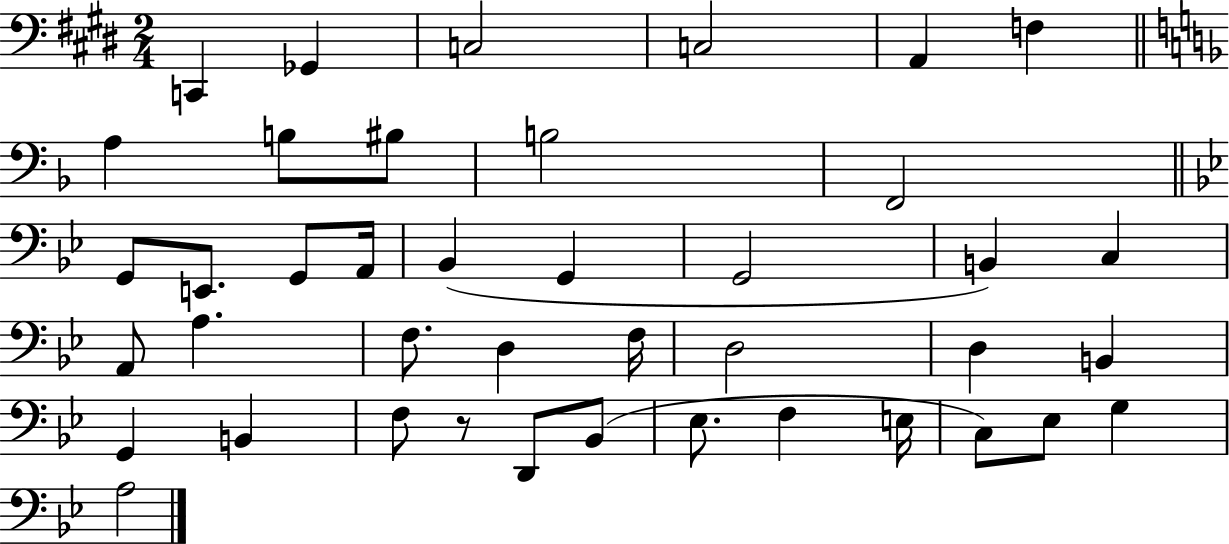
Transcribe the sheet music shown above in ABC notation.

X:1
T:
M:2/4
L:1/8
K:E clef=bass
=C,,2 _G,,2 | =C,4 | =C,4 | A,,2 =F,2 ||
K:Dm clef=bass
A,2 =B, ^B, | =B,4 | F,,4 ||
K:Gm clef=bass
G,, =E,,3/2 G,, A,,/2 | (B,,2 G,,2 | G,,4 | =B,,2) C,2 |
A,, A,3 | F,3/2 D,2 F,/2 | D,4 | D,2 =B,,2 |
G,,2 =B,,2 | F, z D,, (B,, | E,3/2 F,2 =E,/2 | C,) E, G,2 |
A,4 |]